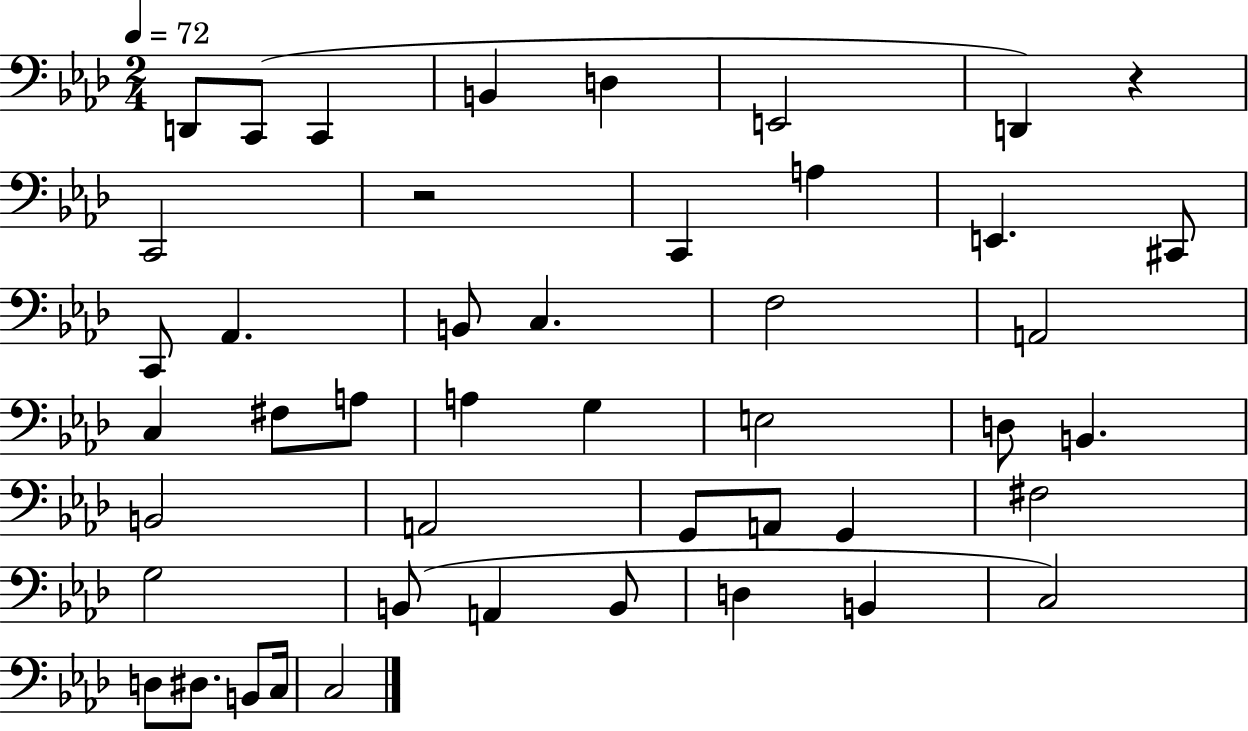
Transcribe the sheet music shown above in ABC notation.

X:1
T:
M:2/4
L:1/8
Q:1/4=72
K:Ab clef=bass
=D,, (C,, C,,2 | =B,,2 =D,2 | =E,,4 | =D,,2) z2 |
C,,4 | z4 | C,,2 =A,2 | =E,,3 ^C,, |
C,, A,,3 | =B,, C,3 | F,4 | =A,,4 |
C,2 ^F, =A, | =A,2 G,2 | =E,4 | =D, =B,,3 |
=B,,4 | =A,,4 | G,, =A,, G,,2 | ^F,4 |
G,4 | (=B,, =A,,2 =B,, | =D,2 =B,,2 | C,4) |
=D, ^D,3/2 =B,, C,/2 | C,4 |]